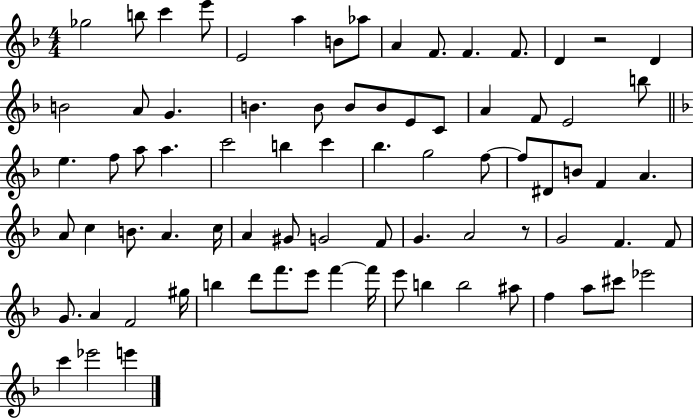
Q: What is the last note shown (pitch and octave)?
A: E6